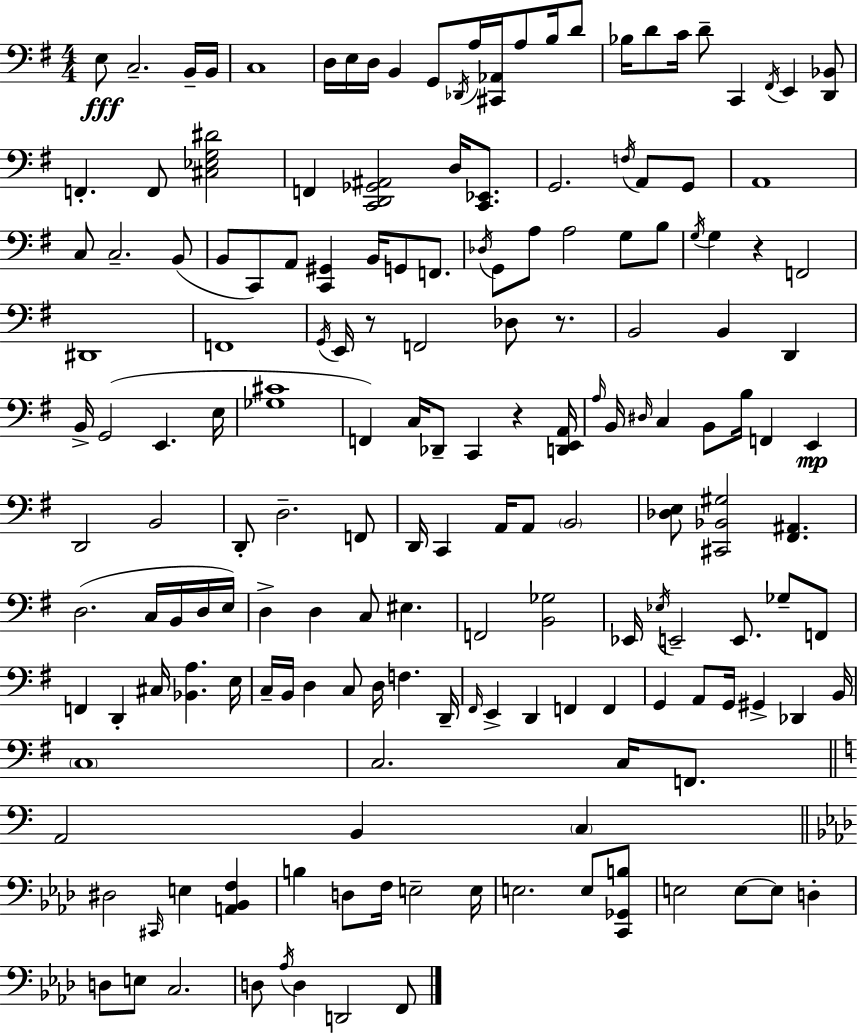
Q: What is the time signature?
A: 4/4